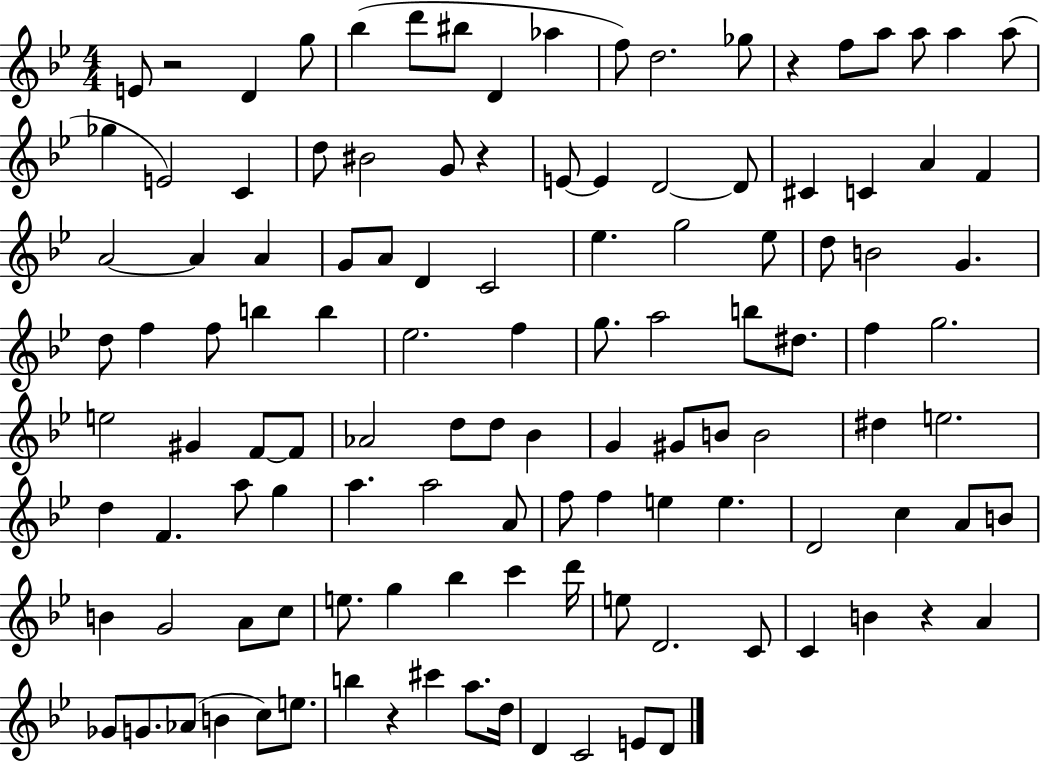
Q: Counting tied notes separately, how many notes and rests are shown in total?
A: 119